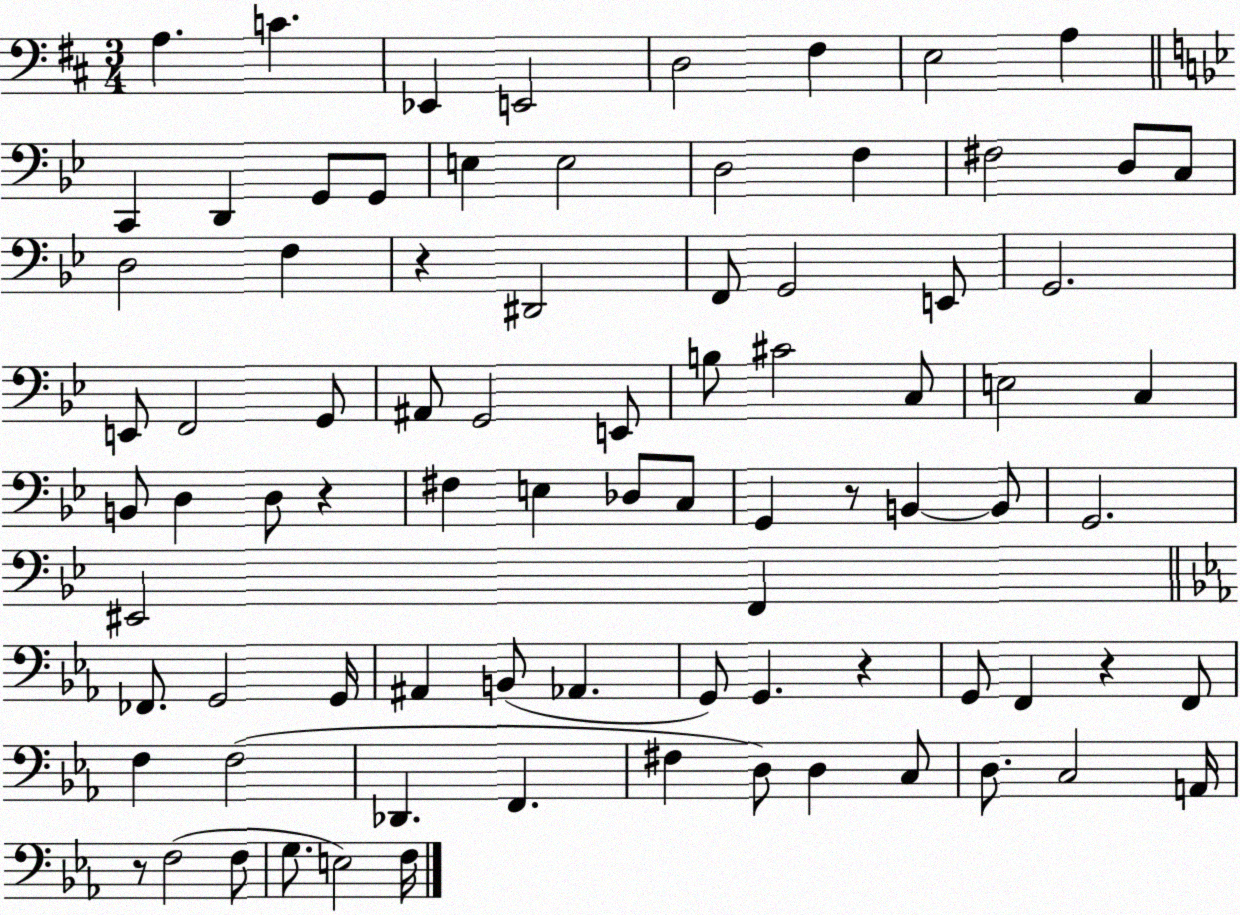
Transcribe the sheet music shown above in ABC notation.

X:1
T:
M:3/4
L:1/8
K:D clef=bass
A,3 =C3 | _E,,2 =E,,4 | D,4 F,2 | E,4 A,2 ||
K:Bb clef=bass
C,,2 D,,2 G,, G,, | =E,2 =E,4 | D,4 F,2 | ^F,4 D, C, |
D,4 F,2 | z2 ^D,,4 | F,, G,,4 =E,, | G,,6 |
=E,, F,,4 G,, | ^A,, G,,4 =E,, | =B, ^C4 =C, | =E,4 C,2 |
=B,, D,2 D, z2 | ^F,2 =E,2 _D, C, | G,,2 z =B,,2- =B,, | G,,6 |
^E,,4 F,,2 ||
K:Eb clef=bass
_F,,3/2 G,,4 G,,/2 | ^A,,2 (=B,, _A,,3 | G,,) G,,3 z2 | G,, F,,2 z2 F,, |
F,2 (F,4 | _D,,3 F,,3 | ^F,2 D,) D,2 C, | D,3/2 C,4 =A,,/2 |
z (F,4 F, | G,3/2 =E,4) F,/2 |]